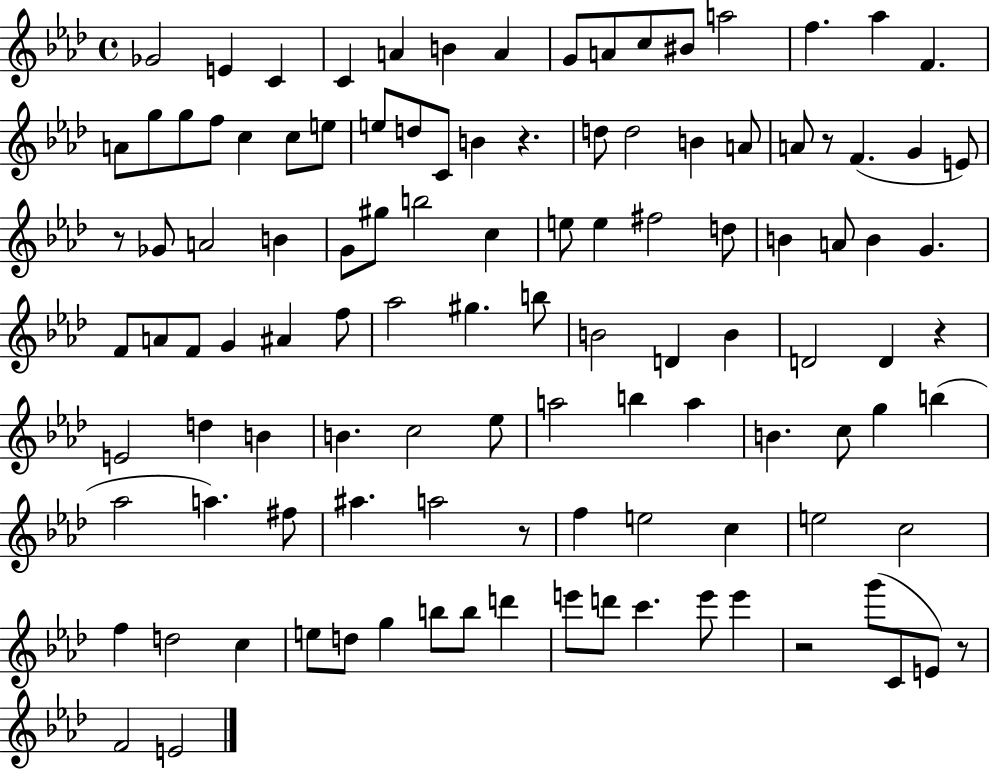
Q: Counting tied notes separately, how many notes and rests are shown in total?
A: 112